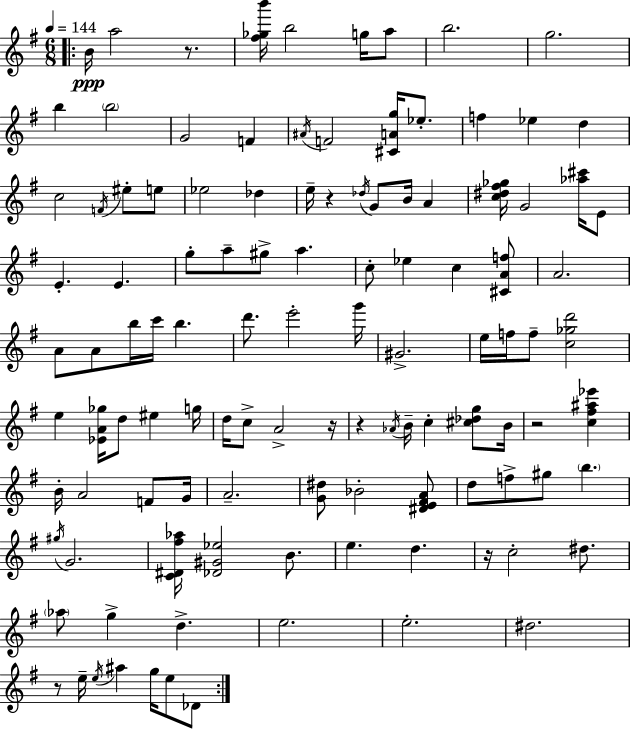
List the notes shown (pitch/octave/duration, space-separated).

B4/s A5/h R/e. [F#5,Gb5,B6]/s B5/h G5/s A5/e B5/h. G5/h. B5/q B5/h G4/h F4/q {A#4/s} F4/h [C#4,A4,G5]/s Eb5/e. F5/q Eb5/q D5/q C5/h {F4/s} E#5/e E5/e Eb5/h Db5/q E5/s R/q {Db5/s} G4/e B4/s A4/q [C5,D#5,F#5,Gb5]/s G4/h [Ab5,C#6]/s E4/e E4/q. E4/q. G5/e A5/e G#5/e A5/q. C5/e Eb5/q C5/q [C#4,A4,F5]/e A4/h. A4/e A4/e B5/s C6/s B5/q. D6/e. E6/h G6/s G#4/h. E5/s F5/s F5/e [C5,Gb5,D6]/h E5/q [Eb4,A4,Gb5]/s D5/e E#5/q G5/s D5/s C5/e A4/h R/s R/q {Ab4/s} B4/s C5/q [C#5,Db5,G5]/e B4/s R/h [C5,F#5,A#5,Eb6]/q B4/s A4/h F4/e G4/s A4/h. [G4,D#5]/e Bb4/h [D#4,E4,F#4,A4]/e D5/e F5/e G#5/e B5/q. {G#5/s} G4/h. [C4,D#4,F#5,Ab5]/s [Db4,G#4,Eb5]/h B4/e. E5/q. D5/q. R/s C5/h D#5/e. Ab5/e G5/q D5/q. E5/h. E5/h. D#5/h. R/e E5/s {E5/s} A#5/q G5/s E5/e Db4/e